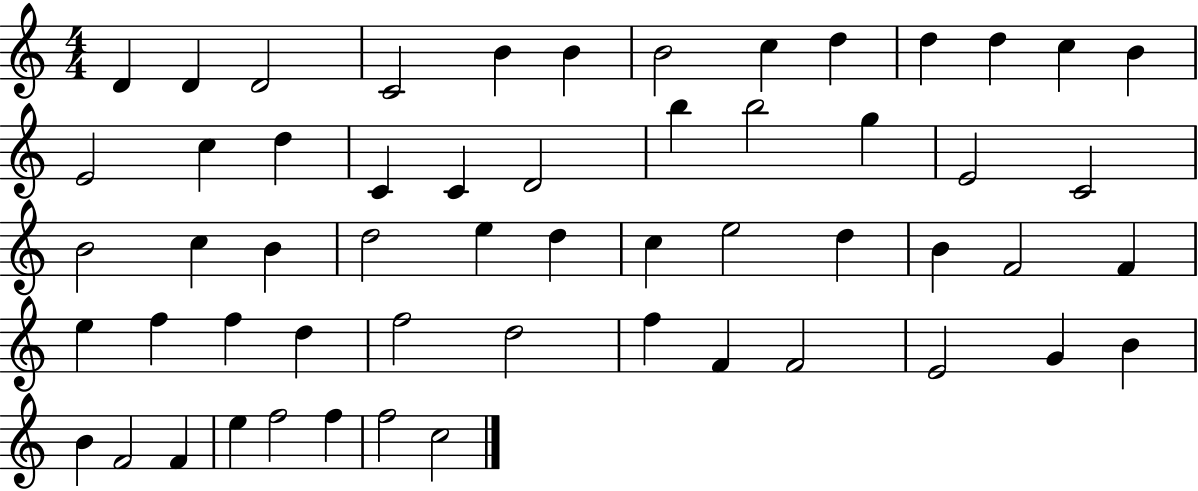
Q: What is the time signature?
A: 4/4